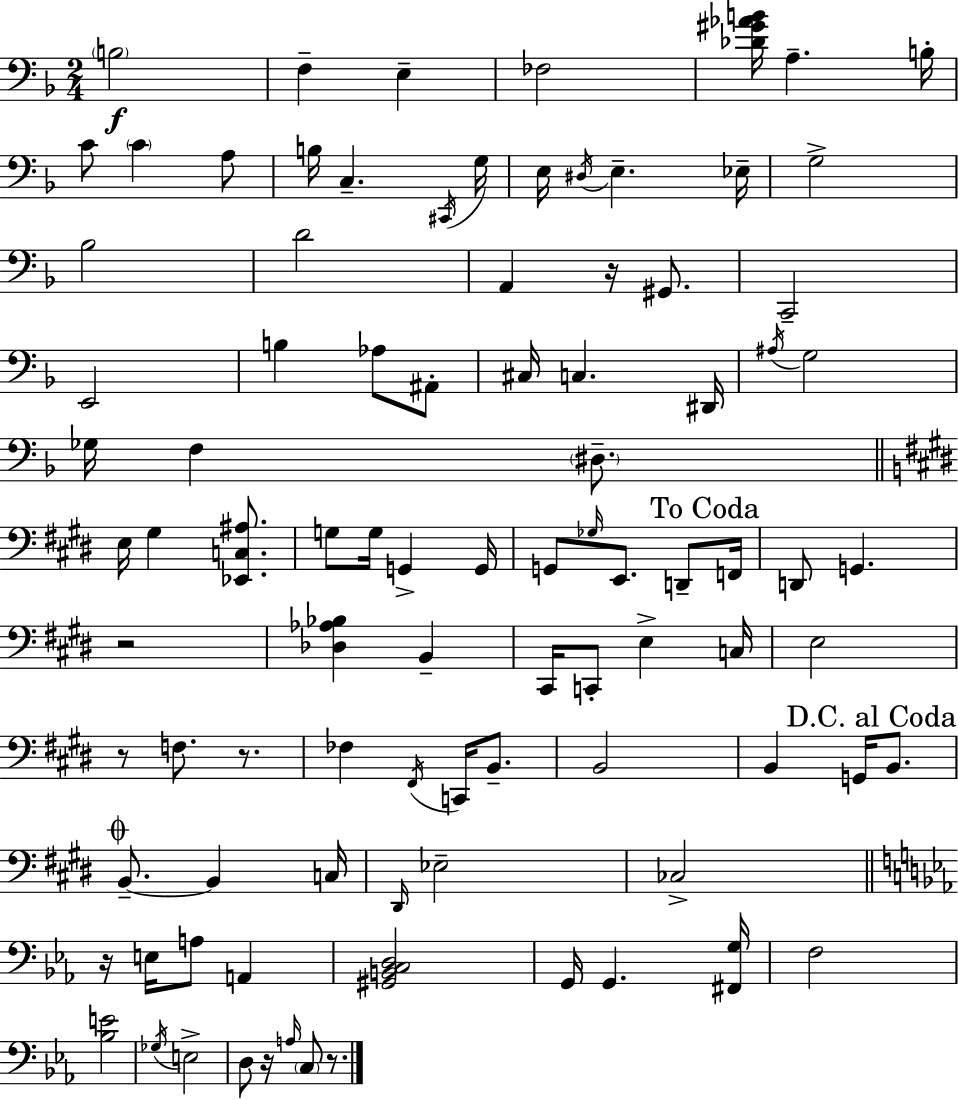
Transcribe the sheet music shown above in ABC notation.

X:1
T:
M:2/4
L:1/8
K:F clef=bass
!f!=B,4 | !tenuto!F,2 !tenuto!E,2 | _F,4 | [_D^G_A=B]/2 !tenuto!=A,3 .=B,/2 |
C C2 A, | =B,/2 !tenuto!C,3 {/^C,,/2} G,/2 | E,/2 {/^D,/2} !tenuto!E,3 !tenuto!_E,/2 | !accent!G,4 |
B,4 | D4 | A,,2 z/2 ^G,,3/2 | !tenuto!C,,4 |
E,,4 | =B,2 _A, .^A,, | ^C,/2 =C,3 ^D,,/2 | {/^A,/2} G,4 |
_G,/2 F,2 !tenuto!^D,3/2 ||
K:E clef=bass
E,/2 G,2 [_E,,=C,^A,]3/2 | =G, =G,/2 !accent!=G,,2 =G,,/2 | =G,, {_G,/2} E,,3/2 !tenuto!=D,, =F,,/2 "^To Coda"| =D,, =G,,3 |
z4 | [_D,_A,_B,]2 !tenuto!=B,,2 | C,,/2 .=C,, !accent!E,2 =C,/2 | E,4 |
z =F,3/2 z3/2 | _F,2 {/^F,,/2} =C,,/2 !tenuto!B,,3/2 | B,,4 | B,,2 =G,,/2 B,,3/2 "^D.C. al Coda"|
!coda!!tenuto!B,,3/2- B,,2 =C,/2 | {D,,/2} !tenuto!_E,4 | !accent!_C,4 ||
K:Cm clef=bass
z/2 =E,/2 =A, =A,,2 | [^G,,=B,,C,D,]4 | G,,/2 G,,3 [^F,,G,]/2 | F,4 |
[B,=E]4 | {/_G,/2} !accent!=E,4 | D, z/2 {=A,/2} C, z3/2 |]